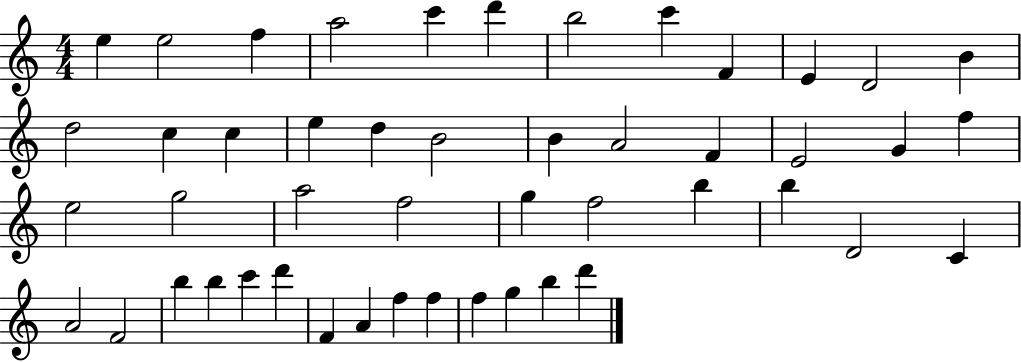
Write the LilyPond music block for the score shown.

{
  \clef treble
  \numericTimeSignature
  \time 4/4
  \key c \major
  e''4 e''2 f''4 | a''2 c'''4 d'''4 | b''2 c'''4 f'4 | e'4 d'2 b'4 | \break d''2 c''4 c''4 | e''4 d''4 b'2 | b'4 a'2 f'4 | e'2 g'4 f''4 | \break e''2 g''2 | a''2 f''2 | g''4 f''2 b''4 | b''4 d'2 c'4 | \break a'2 f'2 | b''4 b''4 c'''4 d'''4 | f'4 a'4 f''4 f''4 | f''4 g''4 b''4 d'''4 | \break \bar "|."
}